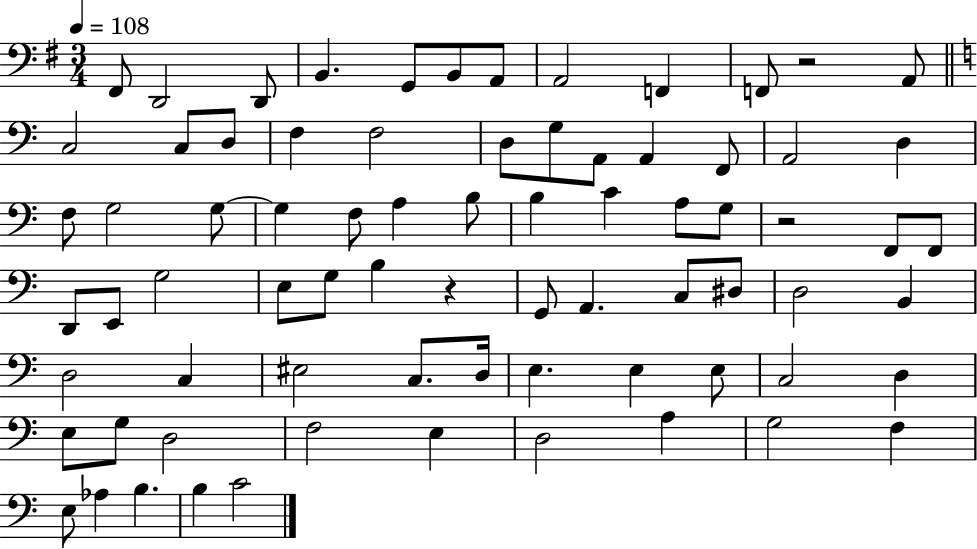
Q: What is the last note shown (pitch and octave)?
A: C4